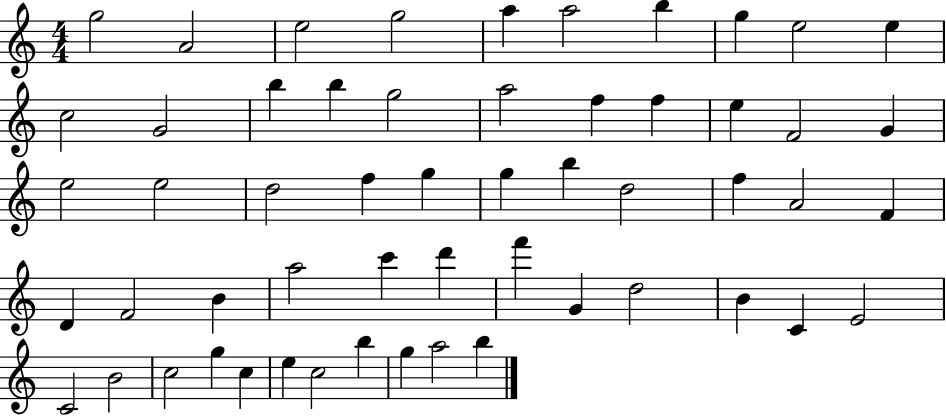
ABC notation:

X:1
T:
M:4/4
L:1/8
K:C
g4 A4 | e4 g4 | a2 a4 b2 | g2 e4 e2 |
c4 G4 | b2 b2 g4 | a4 f2 f2 | e2 F4 G2 |
e4 e4 | d4 f2 g2 | g2 b2 d4 | f2 A4 F2 |
D2 F4 B2 | a4 c'2 d'2 | f'2 G2 d4 | B2 C2 E4 |
C4 B4 | c4 g2 c2 | e2 c4 b2 | g2 a4 b2 |]